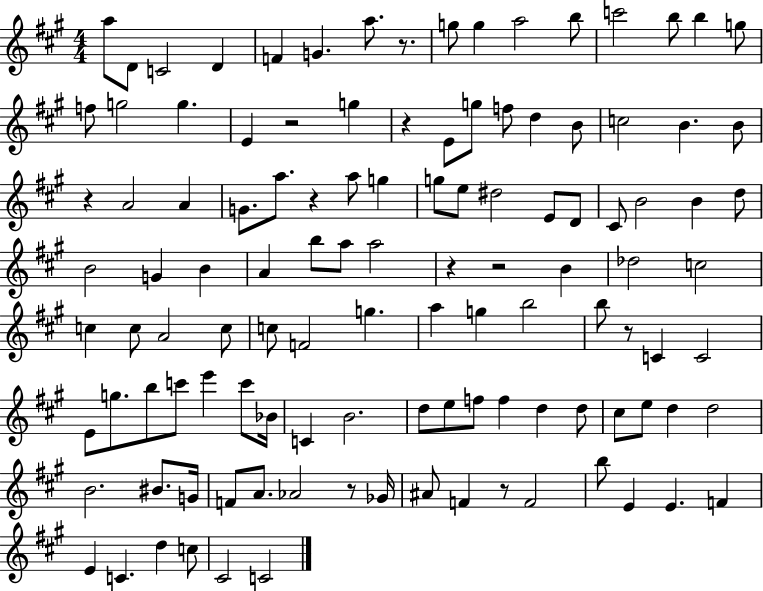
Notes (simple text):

A5/e D4/e C4/h D4/q F4/q G4/q. A5/e. R/e. G5/e G5/q A5/h B5/e C6/h B5/e B5/q G5/e F5/e G5/h G5/q. E4/q R/h G5/q R/q E4/e G5/e F5/e D5/q B4/e C5/h B4/q. B4/e R/q A4/h A4/q G4/e. A5/e. R/q A5/e G5/q G5/e E5/e D#5/h E4/e D4/e C#4/e B4/h B4/q D5/e B4/h G4/q B4/q A4/q B5/e A5/e A5/h R/q R/h B4/q Db5/h C5/h C5/q C5/e A4/h C5/e C5/e F4/h G5/q. A5/q G5/q B5/h B5/e R/e C4/q C4/h E4/e G5/e. B5/e C6/e E6/q C6/e Bb4/s C4/q B4/h. D5/e E5/e F5/e F5/q D5/q D5/e C#5/e E5/e D5/q D5/h B4/h. B#4/e. G4/s F4/e A4/e. Ab4/h R/e Gb4/s A#4/e F4/q R/e F4/h B5/e E4/q E4/q. F4/q E4/q C4/q. D5/q C5/e C#4/h C4/h